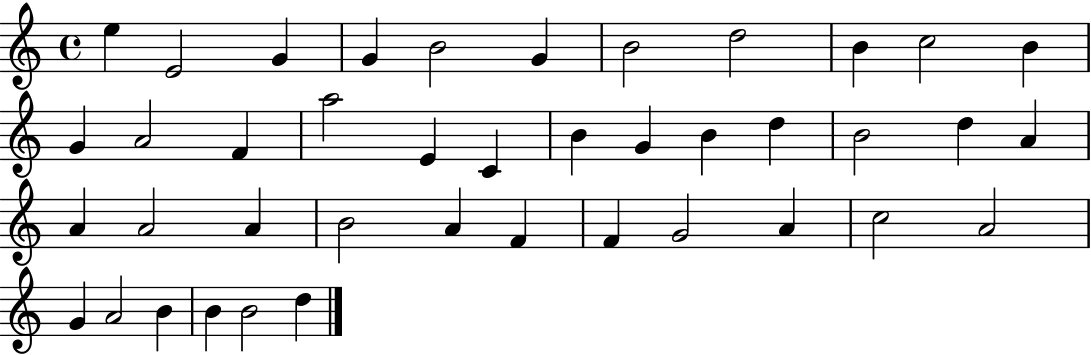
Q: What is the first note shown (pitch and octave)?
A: E5